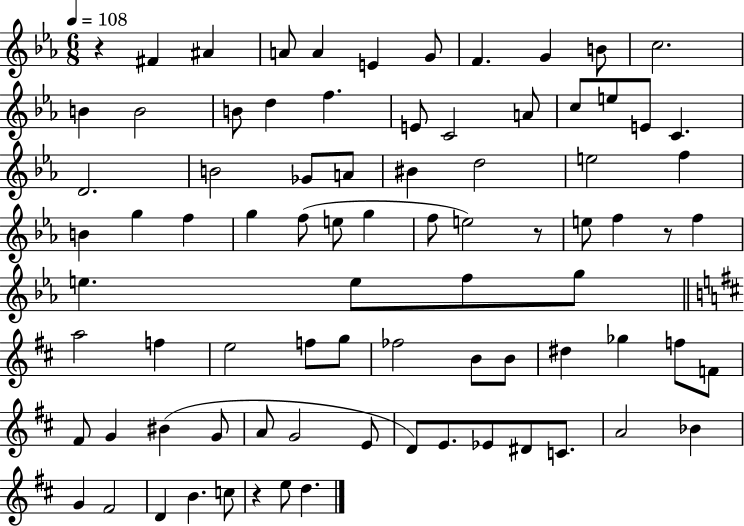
X:1
T:
M:6/8
L:1/8
Q:1/4=108
K:Eb
z2 ^F2 ^A2 | =A =A2 =E2 G | F3 G2 =B | c6 |
=B2 =B4 | =B d2 f3 | =E C4 =A | c =e =E C3 |
D6 | =B4 _G =A | ^B2 d4 | =e4 f2 |
=B2 g2 f2 | g2 (f =e g2 | f =e4) z | =e f2 z f2 |
=e3 =e f g ||
K:Bm
a4 =f2 | e4 =f g | _f4 B B | ^d2 _g2 =f =F |
F G2 (^B2 G | A G4 E | D) E3/2 _E ^D =C3/2 | A4 _B2 |
G2 F4 | D2 B3 =c | z2 e d3 |]